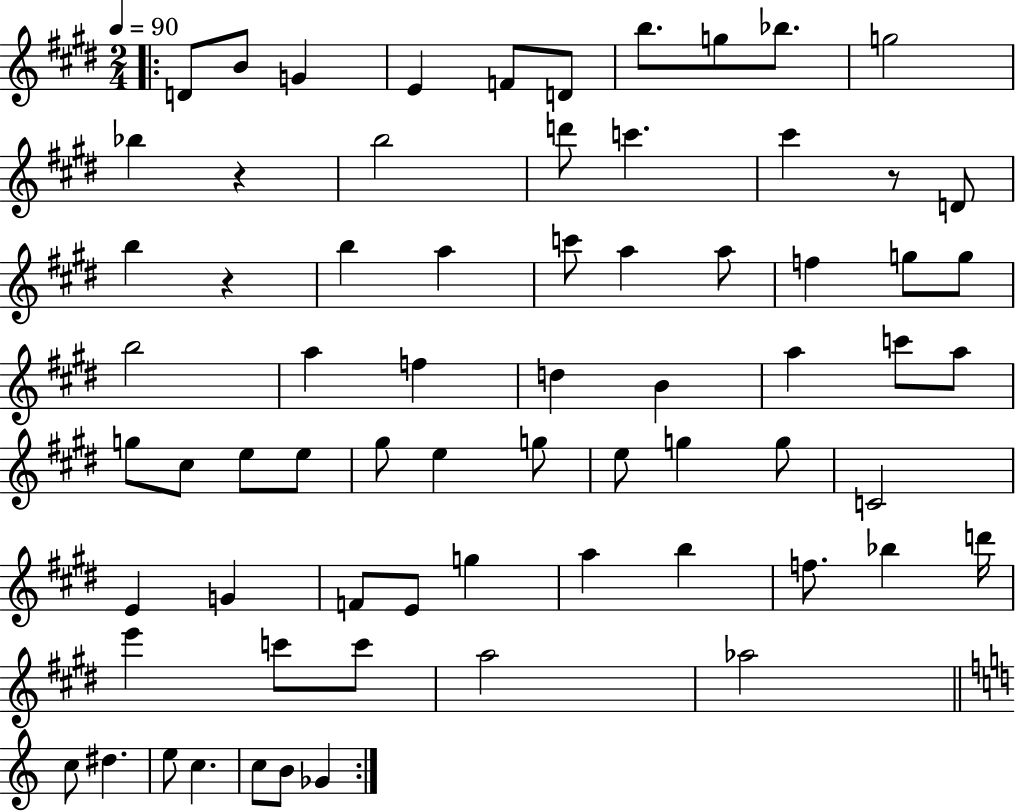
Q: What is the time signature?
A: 2/4